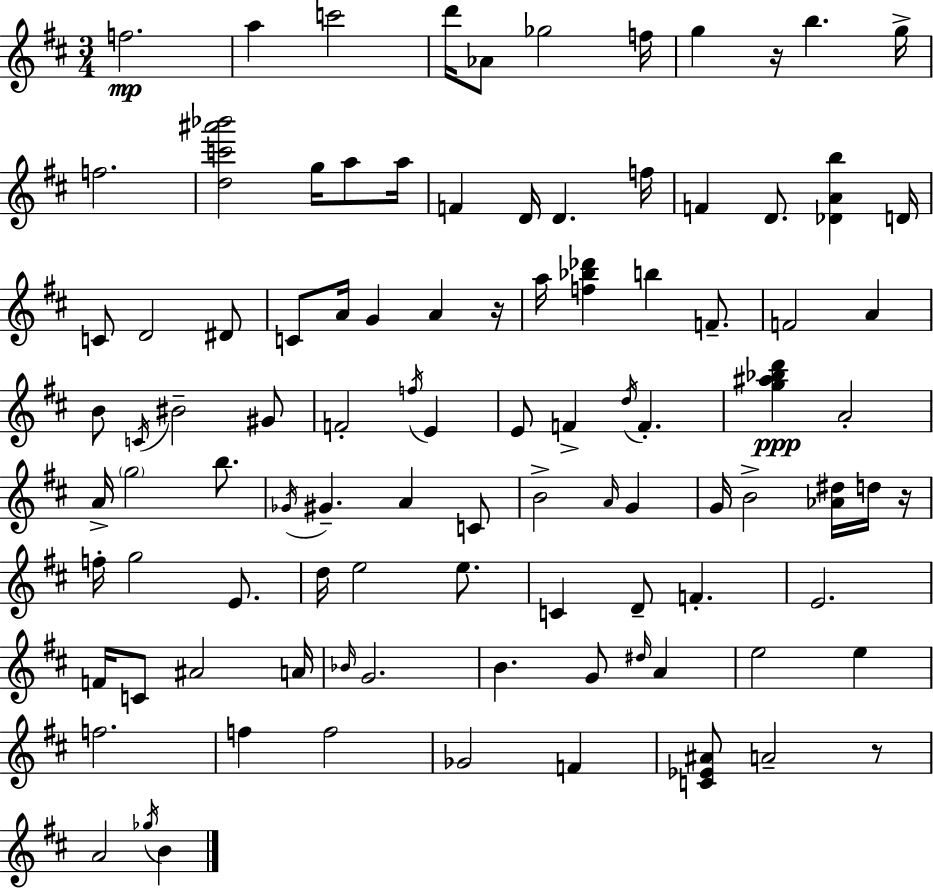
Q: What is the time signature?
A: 3/4